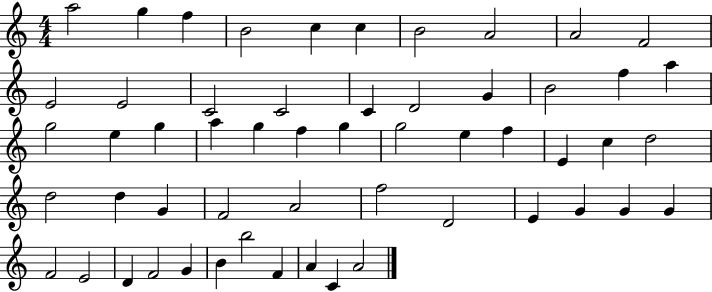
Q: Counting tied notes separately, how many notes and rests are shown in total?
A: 55